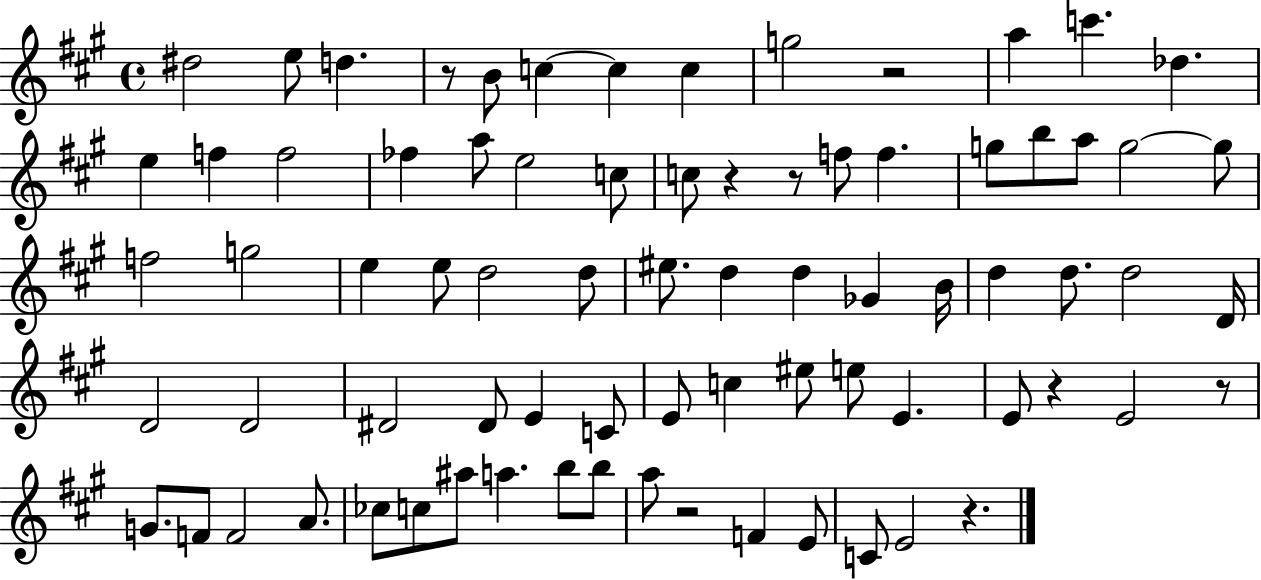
{
  \clef treble
  \time 4/4
  \defaultTimeSignature
  \key a \major
  dis''2 e''8 d''4. | r8 b'8 c''4~ c''4 c''4 | g''2 r2 | a''4 c'''4. des''4. | \break e''4 f''4 f''2 | fes''4 a''8 e''2 c''8 | c''8 r4 r8 f''8 f''4. | g''8 b''8 a''8 g''2~ g''8 | \break f''2 g''2 | e''4 e''8 d''2 d''8 | eis''8. d''4 d''4 ges'4 b'16 | d''4 d''8. d''2 d'16 | \break d'2 d'2 | dis'2 dis'8 e'4 c'8 | e'8 c''4 eis''8 e''8 e'4. | e'8 r4 e'2 r8 | \break g'8. f'8 f'2 a'8. | ces''8 c''8 ais''8 a''4. b''8 b''8 | a''8 r2 f'4 e'8 | c'8 e'2 r4. | \break \bar "|."
}